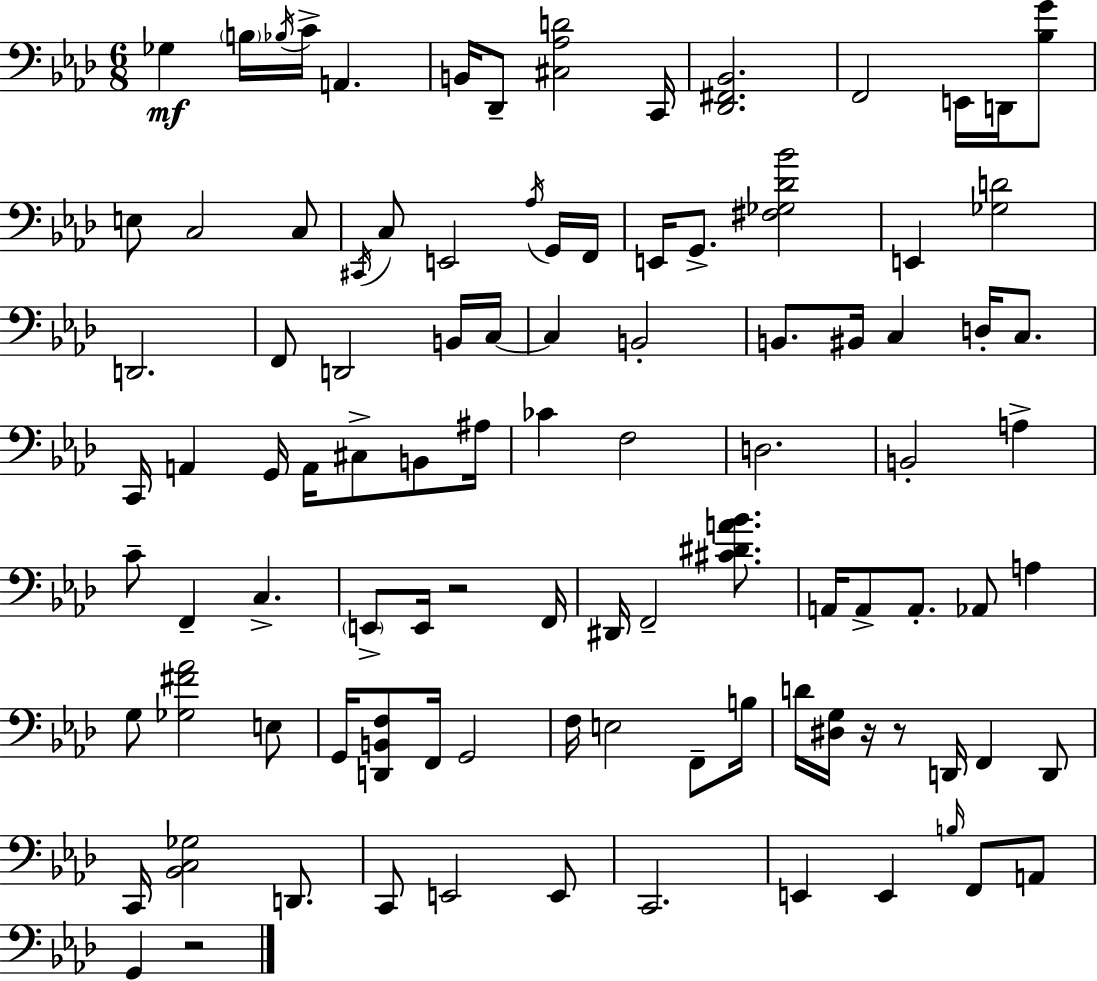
Gb3/q B3/s {Bb3/s} C4/s A2/q. B2/s Db2/e [C#3,Ab3,D4]/h C2/s [Db2,F#2,Bb2]/h. F2/h E2/s D2/s [Bb3,G4]/e E3/e C3/h C3/e {C#2/s} C3/e E2/h {Ab3/s} G2/s F2/s E2/s G2/e. [F#3,Gb3,Db4,Bb4]/h E2/q [Gb3,D4]/h D2/h. F2/e D2/h B2/s C3/s C3/q B2/h B2/e. B#2/s C3/q D3/s C3/e. C2/s A2/q G2/s A2/s C#3/e B2/e A#3/s Cb4/q F3/h D3/h. B2/h A3/q C4/e F2/q C3/q. E2/e E2/s R/h F2/s D#2/s F2/h [C#4,D#4,A4,Bb4]/e. A2/s A2/e A2/e. Ab2/e A3/q G3/e [Gb3,F#4,Ab4]/h E3/e G2/s [D2,B2,F3]/e F2/s G2/h F3/s E3/h F2/e B3/s D4/s [D#3,G3]/s R/s R/e D2/s F2/q D2/e C2/s [Bb2,C3,Gb3]/h D2/e. C2/e E2/h E2/e C2/h. E2/q E2/q {B3/s} F2/e A2/e G2/q R/h